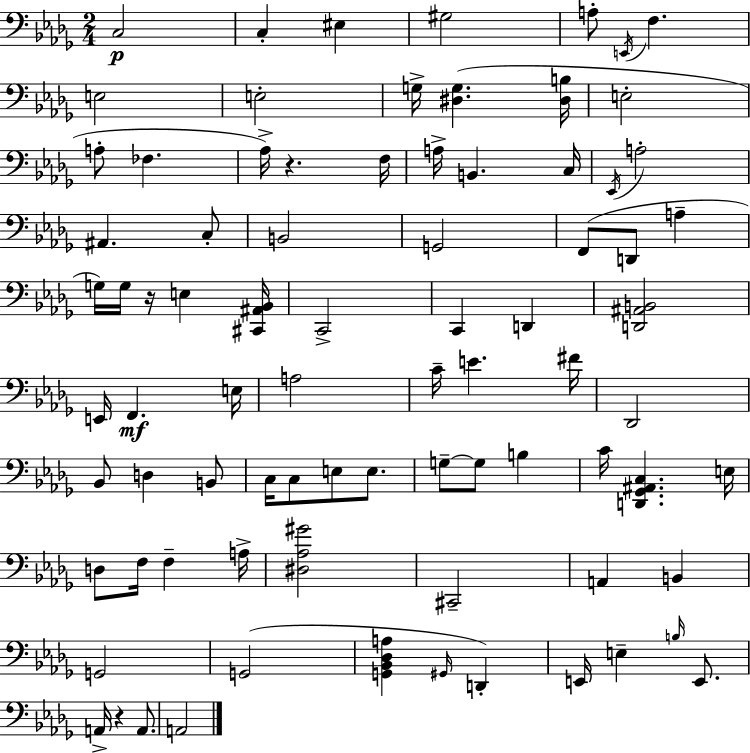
{
  \clef bass
  \numericTimeSignature
  \time 2/4
  \key bes \minor
  c2\p | c4-. eis4 | gis2 | a8-. \acciaccatura { e,16 } f4. | \break e2 | e2-. | g16-> <dis g>4.( <dis b>16 | e2-. | \break a8-. fes4. | aes16->) r4. f16 | a16-> b,4. c16 | \acciaccatura { ees,16 } a2-. | \break ais,4. c8-. | b,2 | g,2 | f,8( d,8 a4-- | \break g16) g16 r16 e4 <cis, ais, bes,>16 | c,2-> | c,4 d,4 | <d, ais, b,>2 | \break e,16 f,4.\mf e16 | a2 | c'16-- e'4. fis'16 | des,2 | \break bes,8 d4 b,8 | c16 c8 e8 e8. | g8--~ g8 b4 | c'16 <d, ges, ais, c>4. e16 | \break d8 f16 f4-- a16-> | <dis aes gis'>2 | cis,2-- | a,4 b,4 | \break g,2 | g,2( | <g, bes, des a>4 \grace { gis,16 } d,4-.) | e,16 e4-- \grace { b16 } e,8. | \break a,16-> r4 a,8. | a,2 | \bar "|."
}